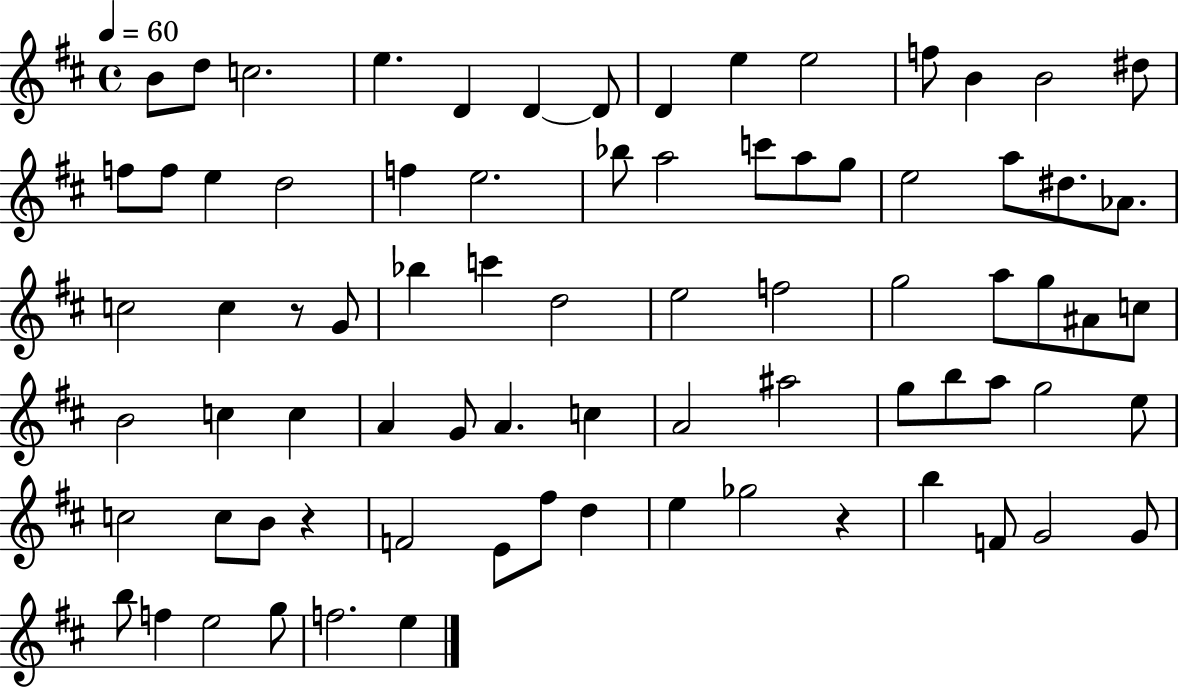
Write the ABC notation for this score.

X:1
T:
M:C
L:1/8
Q:1/4=60
K:D
B d =c6 | e3 D2 D2- D | D2 e2 e4 | =f B2 B4 ^d |
=f =f e2 d4 | =f2 e6 | _b a4 =c' a g | e4 a ^d3/2 _A3/2 |
=c4 =c2 z G | _b2 =c'2 d4 | e4 =f4 | g4 a g ^A =c |
B4 =c2 =c2 | A2 G A3 =c2 | A4 ^a4 | g b a g4 e |
=c4 =c B z2 | =F4 E ^f d2 | e2 _g4 z2 | b2 =F G4 G |
b =f2 e4 g | =f6 e2 |]